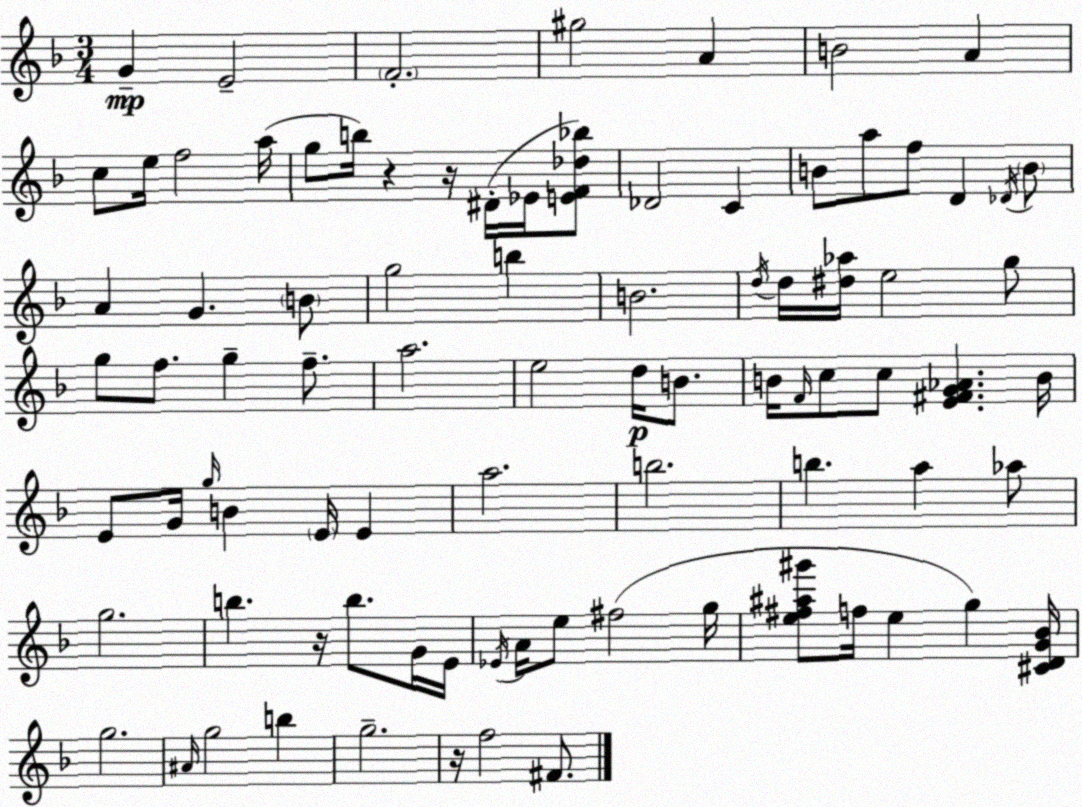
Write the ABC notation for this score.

X:1
T:
M:3/4
L:1/8
K:Dm
!mp!!tenuto!G2 !tenuto!E4 | .F6 | ^g4 A2 | =B4 A2 |
c e/2 f4 (a/2 | g =b/2) z2 z/2 (.^D/2 _E/2 [=EF_d_b]) | _D4 C2 | =B a f D2 {/_D/2} =B |
A2 G3 =B | g4 =b2 | =B6 | {/d/2} d/2 [^d_a]/2 e4 g |
g f3/2 !tenuto!g2 !tenuto!f3/2 | a6 | e4 !p!d/2 =B3/2 | =B/2 {F/2} c c [E^FG_A]3 =B/2 |
E G/2 {g/2} =B2 E/2 E2 | a6 | =b6 | =b3 a2 _a |
g6 | =b3 z/2 =b3/2 G/2 E/2 | {/_E/2} A/2 =e (^f4 g/2 | [e^f^a^g'] =f/2 e2 =g2) [^CD=GB]/2 |
g6 | {^A/2} g4 =b2 | !tenuto!g6 | z/2 f4 ^F3/2 |]